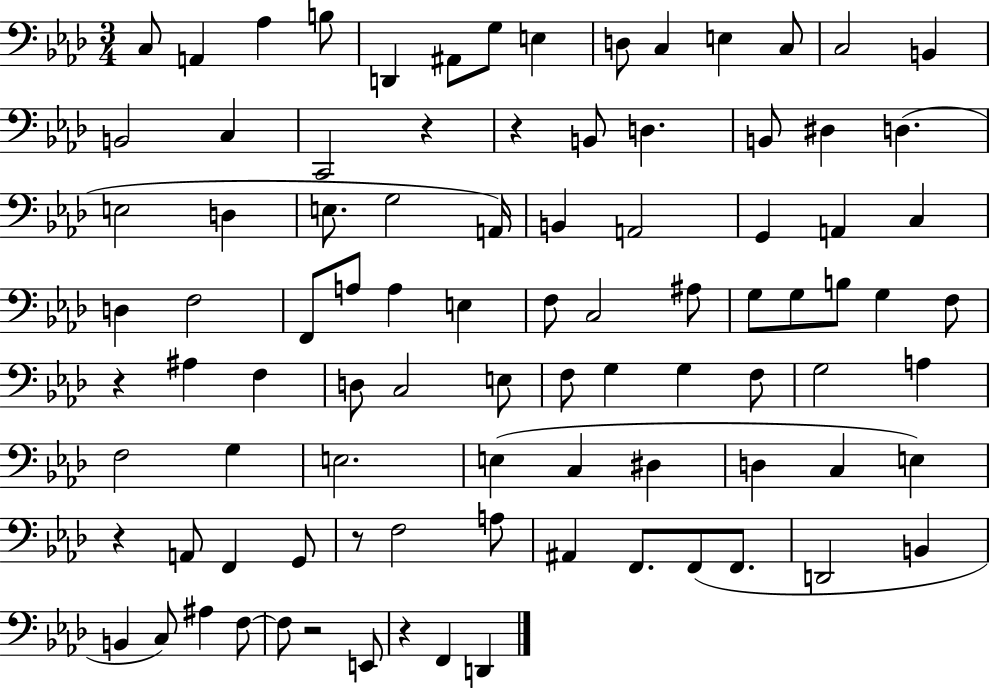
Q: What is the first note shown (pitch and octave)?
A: C3